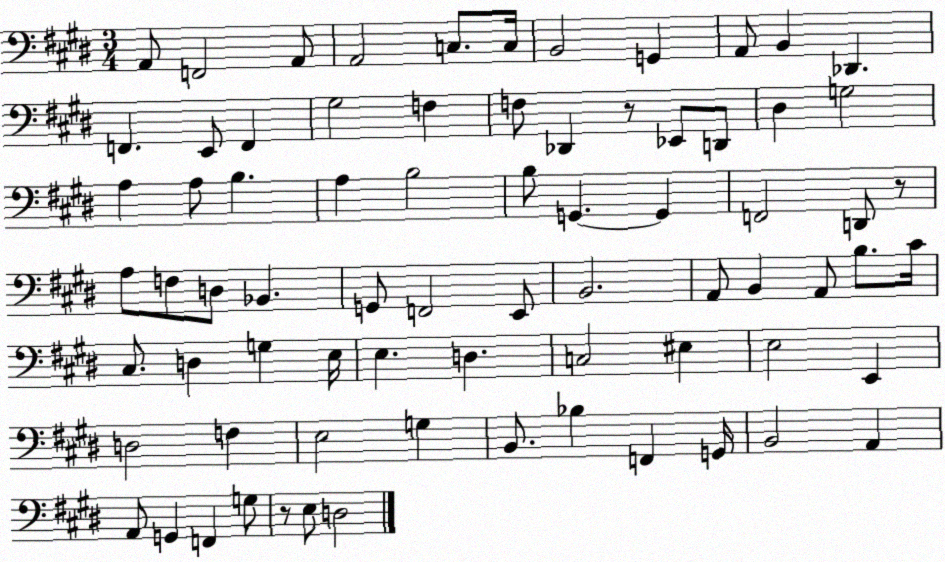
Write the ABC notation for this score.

X:1
T:
M:3/4
L:1/8
K:E clef=bass
A,, =F,,4 A,, | A,,4 =C,3/2 =C,/2 | B,,4 =G,,2 | A,, B,,2 _D,,3 |
=F,,3 E,, =F,,2 | G,4 =F,2 | =F, _D,,2 z _E,, =D,, | D,2 =G,4 |
A,2 A, B,3 | A,2 B,4 | B, =G,,3- =G,,2 | =F,,4 =D,, z |
A, =F, =D, _B,,3 | =G,, =F,,4 E,, | B,,6 | A,, B,,2 A,, B,3/2 C/2 |
C,3/2 =D,2 =G,2 E,/2 | E,3 =D,3 | =C,4 ^E,2 | E,4 E,,2 |
=D,4 =F,2 | E,4 =G,2 | B,,3/2 _B,2 =F,,2 =G,,/2 | B,,4 A,,2 |
A,, =G,,2 =F,,2 =G, | z E, =D,4 |]